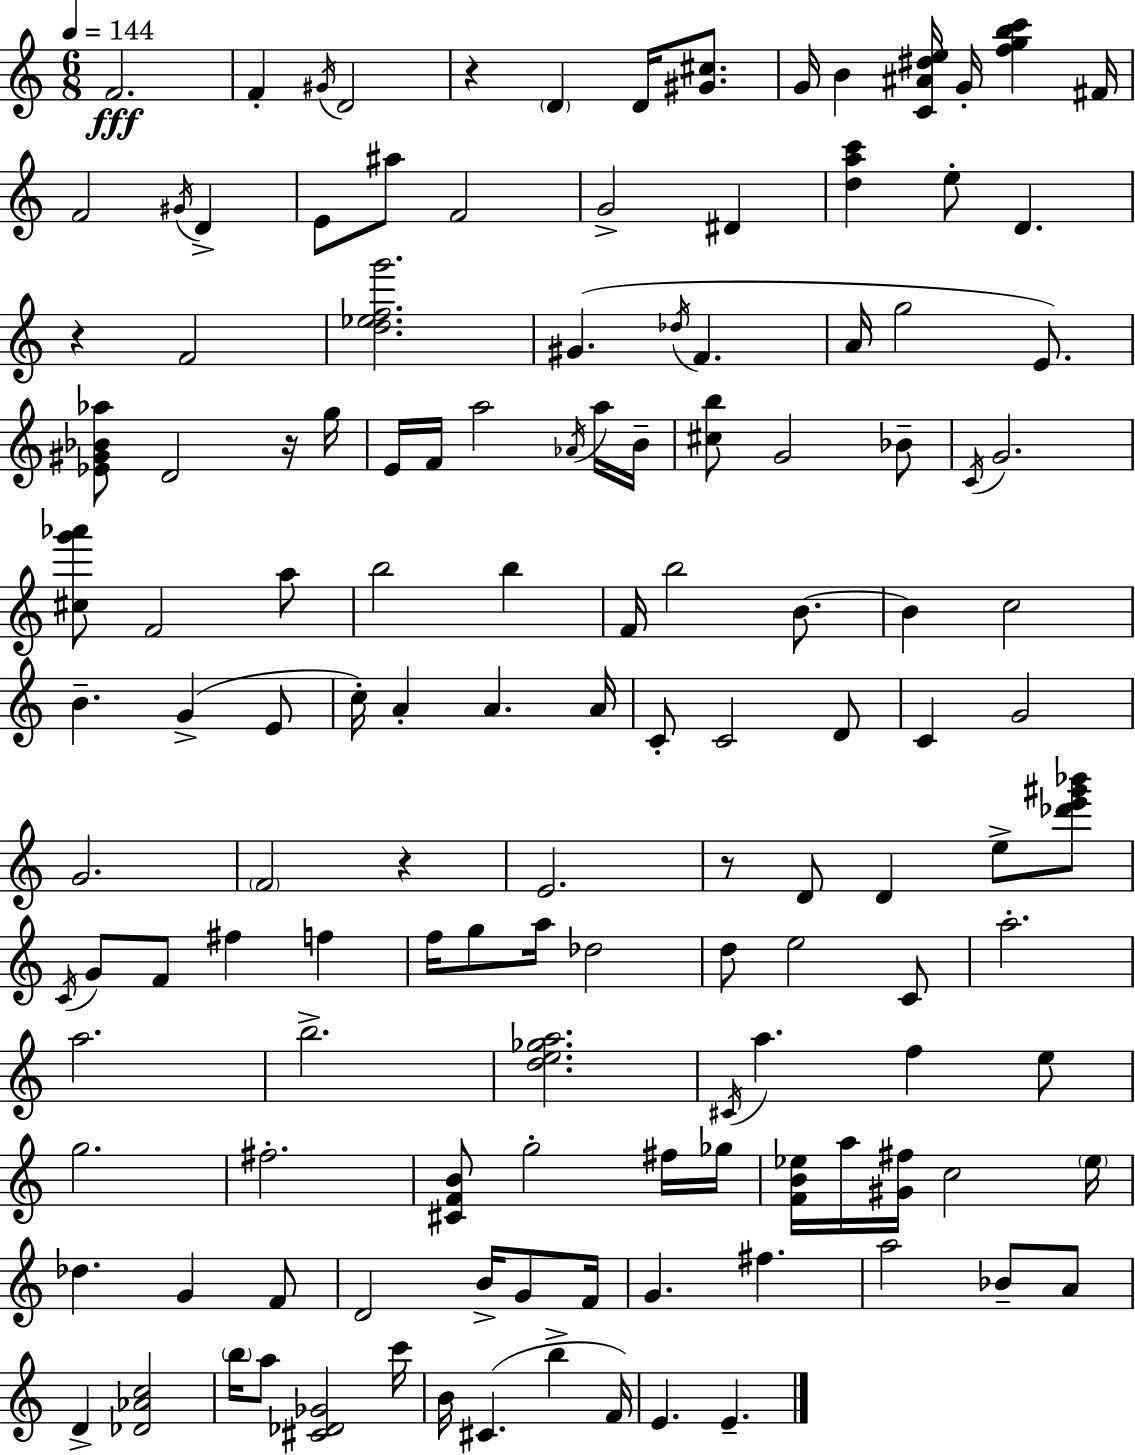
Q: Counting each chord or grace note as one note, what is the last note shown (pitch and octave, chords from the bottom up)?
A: E4